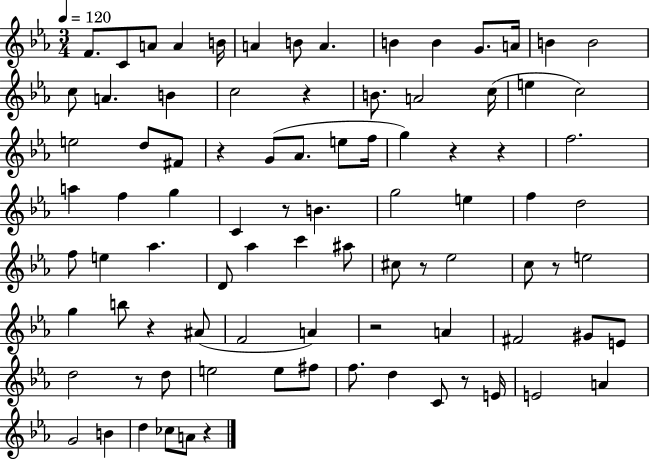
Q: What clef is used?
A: treble